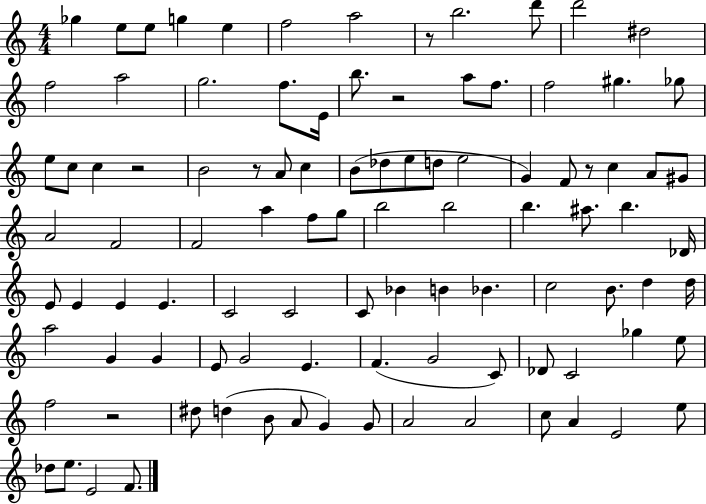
{
  \clef treble
  \numericTimeSignature
  \time 4/4
  \key c \major
  ges''4 e''8 e''8 g''4 e''4 | f''2 a''2 | r8 b''2. d'''8 | d'''2 dis''2 | \break f''2 a''2 | g''2. f''8. e'16 | b''8. r2 a''8 f''8. | f''2 gis''4. ges''8 | \break e''8 c''8 c''4 r2 | b'2 r8 a'8 c''4 | b'8( des''8 e''8 d''8 e''2 | g'4) f'8 r8 c''4 a'8 gis'8 | \break a'2 f'2 | f'2 a''4 f''8 g''8 | b''2 b''2 | b''4. ais''8. b''4. des'16 | \break e'8 e'4 e'4 e'4. | c'2 c'2 | c'8 bes'4 b'4 bes'4. | c''2 b'8. d''4 d''16 | \break a''2 g'4 g'4 | e'8 g'2 e'4. | f'4.( g'2 c'8) | des'8 c'2 ges''4 e''8 | \break f''2 r2 | dis''8 d''4( b'8 a'8 g'4) g'8 | a'2 a'2 | c''8 a'4 e'2 e''8 | \break des''8 e''8. e'2 f'8. | \bar "|."
}